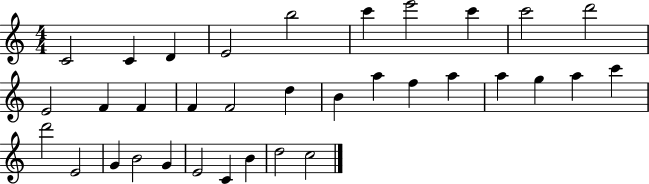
X:1
T:
M:4/4
L:1/8
K:C
C4 C2 D2 | E4 b4 | c'2 e'4 c'2 | c'4 d'4 |
E4 F2 F2 | F2 F4 d2 | B2 a2 f2 a2 | a2 g2 a2 c'2 |
d'4 E4 | G2 B4 G2 | E4 C2 B2 | d4 c4 |]